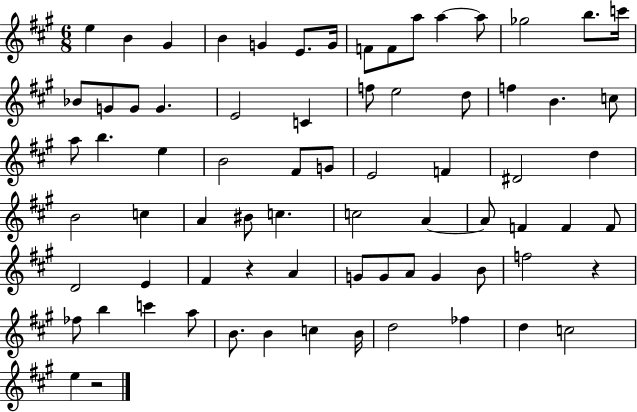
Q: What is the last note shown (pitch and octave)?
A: E5